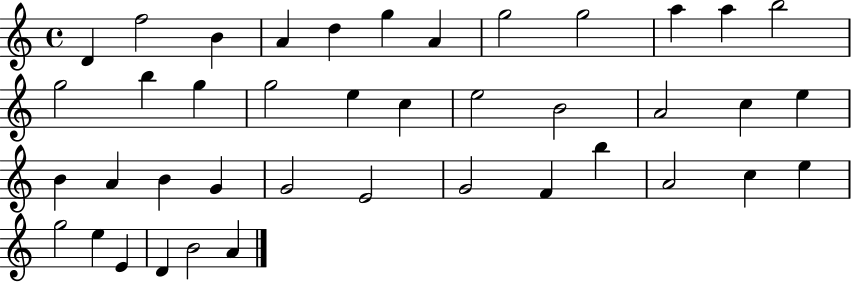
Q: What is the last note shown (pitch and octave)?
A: A4